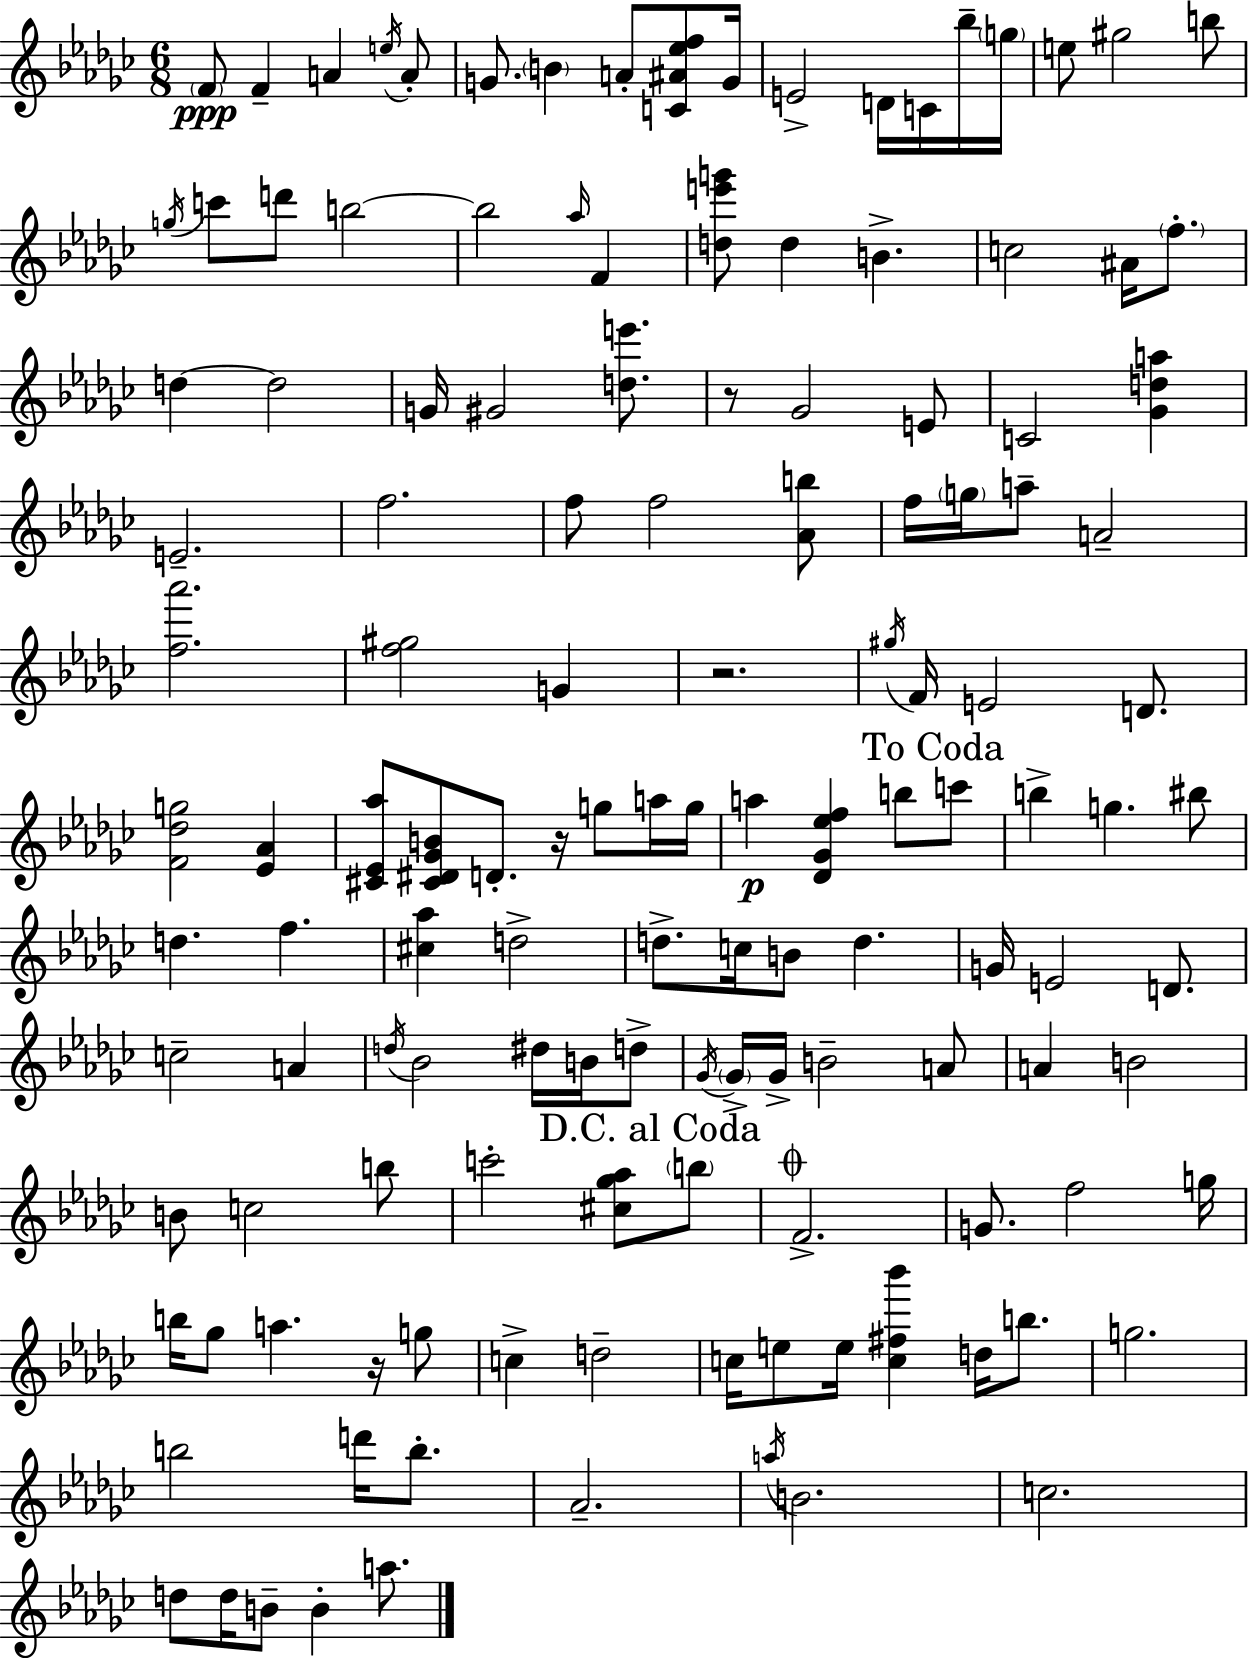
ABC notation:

X:1
T:
M:6/8
L:1/8
K:Ebm
!ppp!F !tenuto!F2 =A2 {/=e/2} .=A | =G3/2 =B2 .=A [=C^Aef] =G/2 | !accent!=E4 =D/2 =C/2 !tenuto!b/2 =g/2 | =e ^g4 =b |
{/=g/2} =c' =d' =b4- | =b4 {a/2} F2 | [=d=e'=g'] =d2 !accent!=B3 | =c4 ^A/2 .f3/2 |
=d2- =d4 | =G/2 ^G4 [=d=e']3/2 | z G4 =E | =C4 [G=d=a]2 |
!tenuto!=E6 | f6 | f f4 [A=b] | f/2 =g/2 !tenuto!=a !tenuto!=A4 |
[fa']6 | [f^g]4 =G2 | z6 | {/^g/2} F/2 =E4 =D3/2 |
[Fd=g]4 [EA]2 | [^CEa] [^C^DG=B] .=D3/2 z/2 =g =a/2 =g/2 | !p!=a2 [DGef]2 =b =c' "^To Coda"| !accent!=b2 =g3 ^b |
=d3 f3 | [^ca]2 !accent!=d4 | !accent!=d3/2 =c/2 =B =d3 | =G/2 =E4 =D3/2 |
!tenuto!=c4 =A2 | {/=d/2} B4 ^d/2 =B/2 !accent!=d | {/G/2} !accent!G/2 !accent!G/2 !tenuto!=B4 =A | =A2 =B4 |
=B =c4 =b | .=c'4 [^cga] =b "^D.C. al Coda"| !coda!!accent!F6 | =G3/2 f4 =g/2 |
=b/2 g =a3 z/2 =g | !accent!=c2 !tenuto!=d4 | =c/2 =e =e/2 [=c^fb']2 =d/2 =b3/2 | =g6 |
=b4 =d'/2 .=b3/2 | !tenuto!A6 | {/=a/2} =B6 | =c6 |
=d =d/2 !tenuto!=B .=B2 =a3/2 |]